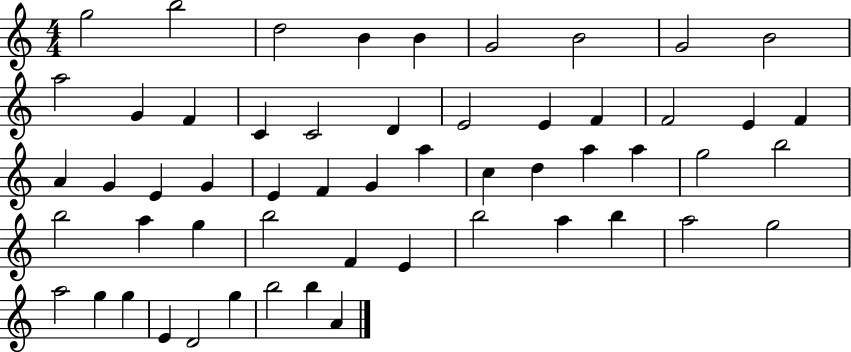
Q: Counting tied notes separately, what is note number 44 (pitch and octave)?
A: B5